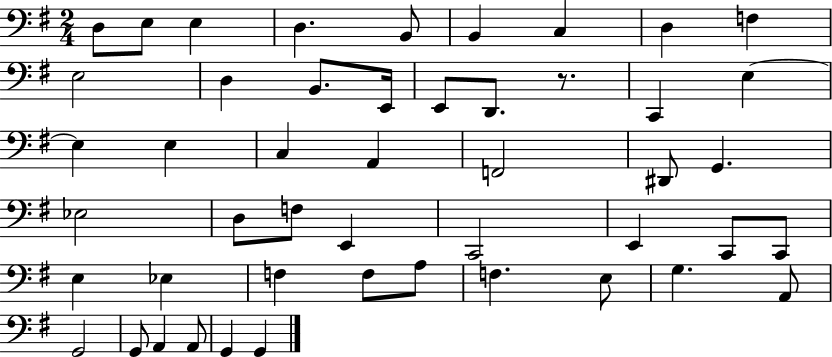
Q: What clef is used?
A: bass